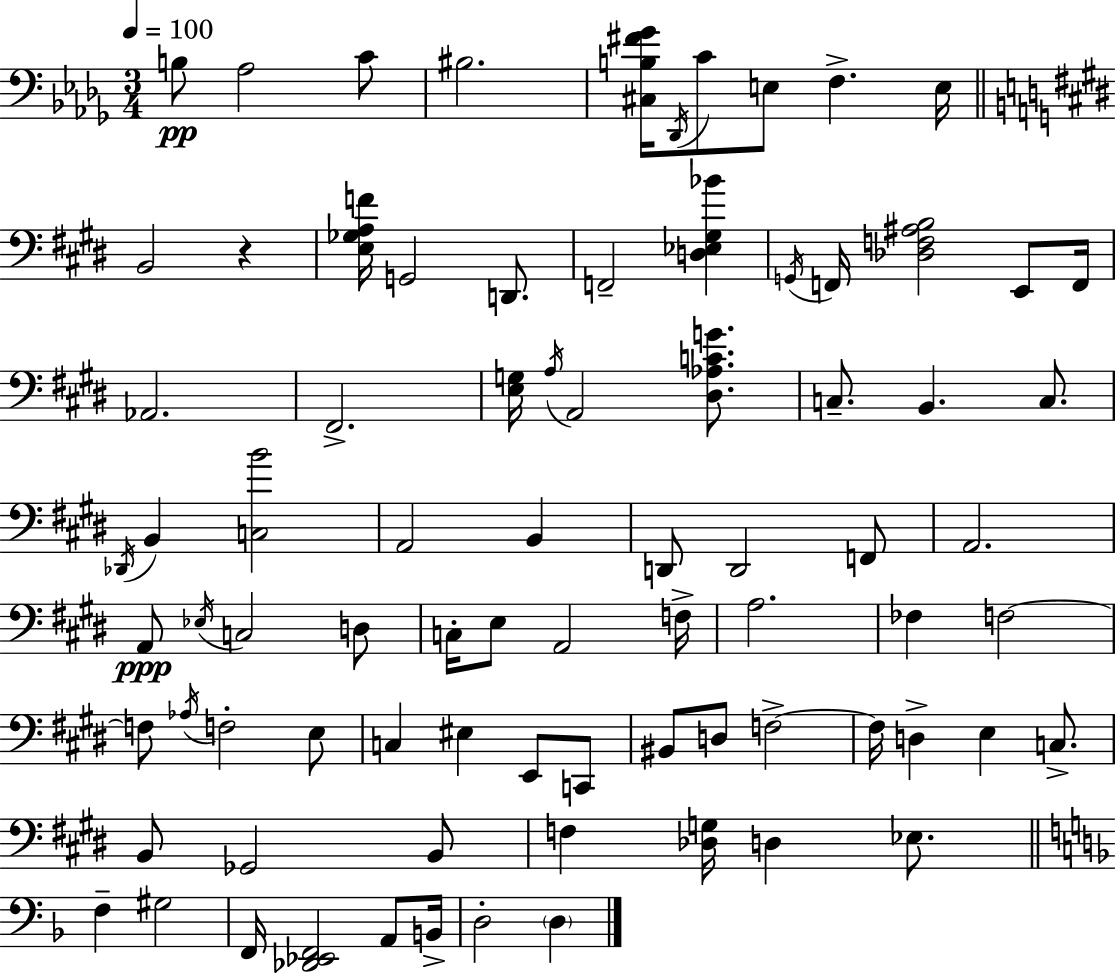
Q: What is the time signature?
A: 3/4